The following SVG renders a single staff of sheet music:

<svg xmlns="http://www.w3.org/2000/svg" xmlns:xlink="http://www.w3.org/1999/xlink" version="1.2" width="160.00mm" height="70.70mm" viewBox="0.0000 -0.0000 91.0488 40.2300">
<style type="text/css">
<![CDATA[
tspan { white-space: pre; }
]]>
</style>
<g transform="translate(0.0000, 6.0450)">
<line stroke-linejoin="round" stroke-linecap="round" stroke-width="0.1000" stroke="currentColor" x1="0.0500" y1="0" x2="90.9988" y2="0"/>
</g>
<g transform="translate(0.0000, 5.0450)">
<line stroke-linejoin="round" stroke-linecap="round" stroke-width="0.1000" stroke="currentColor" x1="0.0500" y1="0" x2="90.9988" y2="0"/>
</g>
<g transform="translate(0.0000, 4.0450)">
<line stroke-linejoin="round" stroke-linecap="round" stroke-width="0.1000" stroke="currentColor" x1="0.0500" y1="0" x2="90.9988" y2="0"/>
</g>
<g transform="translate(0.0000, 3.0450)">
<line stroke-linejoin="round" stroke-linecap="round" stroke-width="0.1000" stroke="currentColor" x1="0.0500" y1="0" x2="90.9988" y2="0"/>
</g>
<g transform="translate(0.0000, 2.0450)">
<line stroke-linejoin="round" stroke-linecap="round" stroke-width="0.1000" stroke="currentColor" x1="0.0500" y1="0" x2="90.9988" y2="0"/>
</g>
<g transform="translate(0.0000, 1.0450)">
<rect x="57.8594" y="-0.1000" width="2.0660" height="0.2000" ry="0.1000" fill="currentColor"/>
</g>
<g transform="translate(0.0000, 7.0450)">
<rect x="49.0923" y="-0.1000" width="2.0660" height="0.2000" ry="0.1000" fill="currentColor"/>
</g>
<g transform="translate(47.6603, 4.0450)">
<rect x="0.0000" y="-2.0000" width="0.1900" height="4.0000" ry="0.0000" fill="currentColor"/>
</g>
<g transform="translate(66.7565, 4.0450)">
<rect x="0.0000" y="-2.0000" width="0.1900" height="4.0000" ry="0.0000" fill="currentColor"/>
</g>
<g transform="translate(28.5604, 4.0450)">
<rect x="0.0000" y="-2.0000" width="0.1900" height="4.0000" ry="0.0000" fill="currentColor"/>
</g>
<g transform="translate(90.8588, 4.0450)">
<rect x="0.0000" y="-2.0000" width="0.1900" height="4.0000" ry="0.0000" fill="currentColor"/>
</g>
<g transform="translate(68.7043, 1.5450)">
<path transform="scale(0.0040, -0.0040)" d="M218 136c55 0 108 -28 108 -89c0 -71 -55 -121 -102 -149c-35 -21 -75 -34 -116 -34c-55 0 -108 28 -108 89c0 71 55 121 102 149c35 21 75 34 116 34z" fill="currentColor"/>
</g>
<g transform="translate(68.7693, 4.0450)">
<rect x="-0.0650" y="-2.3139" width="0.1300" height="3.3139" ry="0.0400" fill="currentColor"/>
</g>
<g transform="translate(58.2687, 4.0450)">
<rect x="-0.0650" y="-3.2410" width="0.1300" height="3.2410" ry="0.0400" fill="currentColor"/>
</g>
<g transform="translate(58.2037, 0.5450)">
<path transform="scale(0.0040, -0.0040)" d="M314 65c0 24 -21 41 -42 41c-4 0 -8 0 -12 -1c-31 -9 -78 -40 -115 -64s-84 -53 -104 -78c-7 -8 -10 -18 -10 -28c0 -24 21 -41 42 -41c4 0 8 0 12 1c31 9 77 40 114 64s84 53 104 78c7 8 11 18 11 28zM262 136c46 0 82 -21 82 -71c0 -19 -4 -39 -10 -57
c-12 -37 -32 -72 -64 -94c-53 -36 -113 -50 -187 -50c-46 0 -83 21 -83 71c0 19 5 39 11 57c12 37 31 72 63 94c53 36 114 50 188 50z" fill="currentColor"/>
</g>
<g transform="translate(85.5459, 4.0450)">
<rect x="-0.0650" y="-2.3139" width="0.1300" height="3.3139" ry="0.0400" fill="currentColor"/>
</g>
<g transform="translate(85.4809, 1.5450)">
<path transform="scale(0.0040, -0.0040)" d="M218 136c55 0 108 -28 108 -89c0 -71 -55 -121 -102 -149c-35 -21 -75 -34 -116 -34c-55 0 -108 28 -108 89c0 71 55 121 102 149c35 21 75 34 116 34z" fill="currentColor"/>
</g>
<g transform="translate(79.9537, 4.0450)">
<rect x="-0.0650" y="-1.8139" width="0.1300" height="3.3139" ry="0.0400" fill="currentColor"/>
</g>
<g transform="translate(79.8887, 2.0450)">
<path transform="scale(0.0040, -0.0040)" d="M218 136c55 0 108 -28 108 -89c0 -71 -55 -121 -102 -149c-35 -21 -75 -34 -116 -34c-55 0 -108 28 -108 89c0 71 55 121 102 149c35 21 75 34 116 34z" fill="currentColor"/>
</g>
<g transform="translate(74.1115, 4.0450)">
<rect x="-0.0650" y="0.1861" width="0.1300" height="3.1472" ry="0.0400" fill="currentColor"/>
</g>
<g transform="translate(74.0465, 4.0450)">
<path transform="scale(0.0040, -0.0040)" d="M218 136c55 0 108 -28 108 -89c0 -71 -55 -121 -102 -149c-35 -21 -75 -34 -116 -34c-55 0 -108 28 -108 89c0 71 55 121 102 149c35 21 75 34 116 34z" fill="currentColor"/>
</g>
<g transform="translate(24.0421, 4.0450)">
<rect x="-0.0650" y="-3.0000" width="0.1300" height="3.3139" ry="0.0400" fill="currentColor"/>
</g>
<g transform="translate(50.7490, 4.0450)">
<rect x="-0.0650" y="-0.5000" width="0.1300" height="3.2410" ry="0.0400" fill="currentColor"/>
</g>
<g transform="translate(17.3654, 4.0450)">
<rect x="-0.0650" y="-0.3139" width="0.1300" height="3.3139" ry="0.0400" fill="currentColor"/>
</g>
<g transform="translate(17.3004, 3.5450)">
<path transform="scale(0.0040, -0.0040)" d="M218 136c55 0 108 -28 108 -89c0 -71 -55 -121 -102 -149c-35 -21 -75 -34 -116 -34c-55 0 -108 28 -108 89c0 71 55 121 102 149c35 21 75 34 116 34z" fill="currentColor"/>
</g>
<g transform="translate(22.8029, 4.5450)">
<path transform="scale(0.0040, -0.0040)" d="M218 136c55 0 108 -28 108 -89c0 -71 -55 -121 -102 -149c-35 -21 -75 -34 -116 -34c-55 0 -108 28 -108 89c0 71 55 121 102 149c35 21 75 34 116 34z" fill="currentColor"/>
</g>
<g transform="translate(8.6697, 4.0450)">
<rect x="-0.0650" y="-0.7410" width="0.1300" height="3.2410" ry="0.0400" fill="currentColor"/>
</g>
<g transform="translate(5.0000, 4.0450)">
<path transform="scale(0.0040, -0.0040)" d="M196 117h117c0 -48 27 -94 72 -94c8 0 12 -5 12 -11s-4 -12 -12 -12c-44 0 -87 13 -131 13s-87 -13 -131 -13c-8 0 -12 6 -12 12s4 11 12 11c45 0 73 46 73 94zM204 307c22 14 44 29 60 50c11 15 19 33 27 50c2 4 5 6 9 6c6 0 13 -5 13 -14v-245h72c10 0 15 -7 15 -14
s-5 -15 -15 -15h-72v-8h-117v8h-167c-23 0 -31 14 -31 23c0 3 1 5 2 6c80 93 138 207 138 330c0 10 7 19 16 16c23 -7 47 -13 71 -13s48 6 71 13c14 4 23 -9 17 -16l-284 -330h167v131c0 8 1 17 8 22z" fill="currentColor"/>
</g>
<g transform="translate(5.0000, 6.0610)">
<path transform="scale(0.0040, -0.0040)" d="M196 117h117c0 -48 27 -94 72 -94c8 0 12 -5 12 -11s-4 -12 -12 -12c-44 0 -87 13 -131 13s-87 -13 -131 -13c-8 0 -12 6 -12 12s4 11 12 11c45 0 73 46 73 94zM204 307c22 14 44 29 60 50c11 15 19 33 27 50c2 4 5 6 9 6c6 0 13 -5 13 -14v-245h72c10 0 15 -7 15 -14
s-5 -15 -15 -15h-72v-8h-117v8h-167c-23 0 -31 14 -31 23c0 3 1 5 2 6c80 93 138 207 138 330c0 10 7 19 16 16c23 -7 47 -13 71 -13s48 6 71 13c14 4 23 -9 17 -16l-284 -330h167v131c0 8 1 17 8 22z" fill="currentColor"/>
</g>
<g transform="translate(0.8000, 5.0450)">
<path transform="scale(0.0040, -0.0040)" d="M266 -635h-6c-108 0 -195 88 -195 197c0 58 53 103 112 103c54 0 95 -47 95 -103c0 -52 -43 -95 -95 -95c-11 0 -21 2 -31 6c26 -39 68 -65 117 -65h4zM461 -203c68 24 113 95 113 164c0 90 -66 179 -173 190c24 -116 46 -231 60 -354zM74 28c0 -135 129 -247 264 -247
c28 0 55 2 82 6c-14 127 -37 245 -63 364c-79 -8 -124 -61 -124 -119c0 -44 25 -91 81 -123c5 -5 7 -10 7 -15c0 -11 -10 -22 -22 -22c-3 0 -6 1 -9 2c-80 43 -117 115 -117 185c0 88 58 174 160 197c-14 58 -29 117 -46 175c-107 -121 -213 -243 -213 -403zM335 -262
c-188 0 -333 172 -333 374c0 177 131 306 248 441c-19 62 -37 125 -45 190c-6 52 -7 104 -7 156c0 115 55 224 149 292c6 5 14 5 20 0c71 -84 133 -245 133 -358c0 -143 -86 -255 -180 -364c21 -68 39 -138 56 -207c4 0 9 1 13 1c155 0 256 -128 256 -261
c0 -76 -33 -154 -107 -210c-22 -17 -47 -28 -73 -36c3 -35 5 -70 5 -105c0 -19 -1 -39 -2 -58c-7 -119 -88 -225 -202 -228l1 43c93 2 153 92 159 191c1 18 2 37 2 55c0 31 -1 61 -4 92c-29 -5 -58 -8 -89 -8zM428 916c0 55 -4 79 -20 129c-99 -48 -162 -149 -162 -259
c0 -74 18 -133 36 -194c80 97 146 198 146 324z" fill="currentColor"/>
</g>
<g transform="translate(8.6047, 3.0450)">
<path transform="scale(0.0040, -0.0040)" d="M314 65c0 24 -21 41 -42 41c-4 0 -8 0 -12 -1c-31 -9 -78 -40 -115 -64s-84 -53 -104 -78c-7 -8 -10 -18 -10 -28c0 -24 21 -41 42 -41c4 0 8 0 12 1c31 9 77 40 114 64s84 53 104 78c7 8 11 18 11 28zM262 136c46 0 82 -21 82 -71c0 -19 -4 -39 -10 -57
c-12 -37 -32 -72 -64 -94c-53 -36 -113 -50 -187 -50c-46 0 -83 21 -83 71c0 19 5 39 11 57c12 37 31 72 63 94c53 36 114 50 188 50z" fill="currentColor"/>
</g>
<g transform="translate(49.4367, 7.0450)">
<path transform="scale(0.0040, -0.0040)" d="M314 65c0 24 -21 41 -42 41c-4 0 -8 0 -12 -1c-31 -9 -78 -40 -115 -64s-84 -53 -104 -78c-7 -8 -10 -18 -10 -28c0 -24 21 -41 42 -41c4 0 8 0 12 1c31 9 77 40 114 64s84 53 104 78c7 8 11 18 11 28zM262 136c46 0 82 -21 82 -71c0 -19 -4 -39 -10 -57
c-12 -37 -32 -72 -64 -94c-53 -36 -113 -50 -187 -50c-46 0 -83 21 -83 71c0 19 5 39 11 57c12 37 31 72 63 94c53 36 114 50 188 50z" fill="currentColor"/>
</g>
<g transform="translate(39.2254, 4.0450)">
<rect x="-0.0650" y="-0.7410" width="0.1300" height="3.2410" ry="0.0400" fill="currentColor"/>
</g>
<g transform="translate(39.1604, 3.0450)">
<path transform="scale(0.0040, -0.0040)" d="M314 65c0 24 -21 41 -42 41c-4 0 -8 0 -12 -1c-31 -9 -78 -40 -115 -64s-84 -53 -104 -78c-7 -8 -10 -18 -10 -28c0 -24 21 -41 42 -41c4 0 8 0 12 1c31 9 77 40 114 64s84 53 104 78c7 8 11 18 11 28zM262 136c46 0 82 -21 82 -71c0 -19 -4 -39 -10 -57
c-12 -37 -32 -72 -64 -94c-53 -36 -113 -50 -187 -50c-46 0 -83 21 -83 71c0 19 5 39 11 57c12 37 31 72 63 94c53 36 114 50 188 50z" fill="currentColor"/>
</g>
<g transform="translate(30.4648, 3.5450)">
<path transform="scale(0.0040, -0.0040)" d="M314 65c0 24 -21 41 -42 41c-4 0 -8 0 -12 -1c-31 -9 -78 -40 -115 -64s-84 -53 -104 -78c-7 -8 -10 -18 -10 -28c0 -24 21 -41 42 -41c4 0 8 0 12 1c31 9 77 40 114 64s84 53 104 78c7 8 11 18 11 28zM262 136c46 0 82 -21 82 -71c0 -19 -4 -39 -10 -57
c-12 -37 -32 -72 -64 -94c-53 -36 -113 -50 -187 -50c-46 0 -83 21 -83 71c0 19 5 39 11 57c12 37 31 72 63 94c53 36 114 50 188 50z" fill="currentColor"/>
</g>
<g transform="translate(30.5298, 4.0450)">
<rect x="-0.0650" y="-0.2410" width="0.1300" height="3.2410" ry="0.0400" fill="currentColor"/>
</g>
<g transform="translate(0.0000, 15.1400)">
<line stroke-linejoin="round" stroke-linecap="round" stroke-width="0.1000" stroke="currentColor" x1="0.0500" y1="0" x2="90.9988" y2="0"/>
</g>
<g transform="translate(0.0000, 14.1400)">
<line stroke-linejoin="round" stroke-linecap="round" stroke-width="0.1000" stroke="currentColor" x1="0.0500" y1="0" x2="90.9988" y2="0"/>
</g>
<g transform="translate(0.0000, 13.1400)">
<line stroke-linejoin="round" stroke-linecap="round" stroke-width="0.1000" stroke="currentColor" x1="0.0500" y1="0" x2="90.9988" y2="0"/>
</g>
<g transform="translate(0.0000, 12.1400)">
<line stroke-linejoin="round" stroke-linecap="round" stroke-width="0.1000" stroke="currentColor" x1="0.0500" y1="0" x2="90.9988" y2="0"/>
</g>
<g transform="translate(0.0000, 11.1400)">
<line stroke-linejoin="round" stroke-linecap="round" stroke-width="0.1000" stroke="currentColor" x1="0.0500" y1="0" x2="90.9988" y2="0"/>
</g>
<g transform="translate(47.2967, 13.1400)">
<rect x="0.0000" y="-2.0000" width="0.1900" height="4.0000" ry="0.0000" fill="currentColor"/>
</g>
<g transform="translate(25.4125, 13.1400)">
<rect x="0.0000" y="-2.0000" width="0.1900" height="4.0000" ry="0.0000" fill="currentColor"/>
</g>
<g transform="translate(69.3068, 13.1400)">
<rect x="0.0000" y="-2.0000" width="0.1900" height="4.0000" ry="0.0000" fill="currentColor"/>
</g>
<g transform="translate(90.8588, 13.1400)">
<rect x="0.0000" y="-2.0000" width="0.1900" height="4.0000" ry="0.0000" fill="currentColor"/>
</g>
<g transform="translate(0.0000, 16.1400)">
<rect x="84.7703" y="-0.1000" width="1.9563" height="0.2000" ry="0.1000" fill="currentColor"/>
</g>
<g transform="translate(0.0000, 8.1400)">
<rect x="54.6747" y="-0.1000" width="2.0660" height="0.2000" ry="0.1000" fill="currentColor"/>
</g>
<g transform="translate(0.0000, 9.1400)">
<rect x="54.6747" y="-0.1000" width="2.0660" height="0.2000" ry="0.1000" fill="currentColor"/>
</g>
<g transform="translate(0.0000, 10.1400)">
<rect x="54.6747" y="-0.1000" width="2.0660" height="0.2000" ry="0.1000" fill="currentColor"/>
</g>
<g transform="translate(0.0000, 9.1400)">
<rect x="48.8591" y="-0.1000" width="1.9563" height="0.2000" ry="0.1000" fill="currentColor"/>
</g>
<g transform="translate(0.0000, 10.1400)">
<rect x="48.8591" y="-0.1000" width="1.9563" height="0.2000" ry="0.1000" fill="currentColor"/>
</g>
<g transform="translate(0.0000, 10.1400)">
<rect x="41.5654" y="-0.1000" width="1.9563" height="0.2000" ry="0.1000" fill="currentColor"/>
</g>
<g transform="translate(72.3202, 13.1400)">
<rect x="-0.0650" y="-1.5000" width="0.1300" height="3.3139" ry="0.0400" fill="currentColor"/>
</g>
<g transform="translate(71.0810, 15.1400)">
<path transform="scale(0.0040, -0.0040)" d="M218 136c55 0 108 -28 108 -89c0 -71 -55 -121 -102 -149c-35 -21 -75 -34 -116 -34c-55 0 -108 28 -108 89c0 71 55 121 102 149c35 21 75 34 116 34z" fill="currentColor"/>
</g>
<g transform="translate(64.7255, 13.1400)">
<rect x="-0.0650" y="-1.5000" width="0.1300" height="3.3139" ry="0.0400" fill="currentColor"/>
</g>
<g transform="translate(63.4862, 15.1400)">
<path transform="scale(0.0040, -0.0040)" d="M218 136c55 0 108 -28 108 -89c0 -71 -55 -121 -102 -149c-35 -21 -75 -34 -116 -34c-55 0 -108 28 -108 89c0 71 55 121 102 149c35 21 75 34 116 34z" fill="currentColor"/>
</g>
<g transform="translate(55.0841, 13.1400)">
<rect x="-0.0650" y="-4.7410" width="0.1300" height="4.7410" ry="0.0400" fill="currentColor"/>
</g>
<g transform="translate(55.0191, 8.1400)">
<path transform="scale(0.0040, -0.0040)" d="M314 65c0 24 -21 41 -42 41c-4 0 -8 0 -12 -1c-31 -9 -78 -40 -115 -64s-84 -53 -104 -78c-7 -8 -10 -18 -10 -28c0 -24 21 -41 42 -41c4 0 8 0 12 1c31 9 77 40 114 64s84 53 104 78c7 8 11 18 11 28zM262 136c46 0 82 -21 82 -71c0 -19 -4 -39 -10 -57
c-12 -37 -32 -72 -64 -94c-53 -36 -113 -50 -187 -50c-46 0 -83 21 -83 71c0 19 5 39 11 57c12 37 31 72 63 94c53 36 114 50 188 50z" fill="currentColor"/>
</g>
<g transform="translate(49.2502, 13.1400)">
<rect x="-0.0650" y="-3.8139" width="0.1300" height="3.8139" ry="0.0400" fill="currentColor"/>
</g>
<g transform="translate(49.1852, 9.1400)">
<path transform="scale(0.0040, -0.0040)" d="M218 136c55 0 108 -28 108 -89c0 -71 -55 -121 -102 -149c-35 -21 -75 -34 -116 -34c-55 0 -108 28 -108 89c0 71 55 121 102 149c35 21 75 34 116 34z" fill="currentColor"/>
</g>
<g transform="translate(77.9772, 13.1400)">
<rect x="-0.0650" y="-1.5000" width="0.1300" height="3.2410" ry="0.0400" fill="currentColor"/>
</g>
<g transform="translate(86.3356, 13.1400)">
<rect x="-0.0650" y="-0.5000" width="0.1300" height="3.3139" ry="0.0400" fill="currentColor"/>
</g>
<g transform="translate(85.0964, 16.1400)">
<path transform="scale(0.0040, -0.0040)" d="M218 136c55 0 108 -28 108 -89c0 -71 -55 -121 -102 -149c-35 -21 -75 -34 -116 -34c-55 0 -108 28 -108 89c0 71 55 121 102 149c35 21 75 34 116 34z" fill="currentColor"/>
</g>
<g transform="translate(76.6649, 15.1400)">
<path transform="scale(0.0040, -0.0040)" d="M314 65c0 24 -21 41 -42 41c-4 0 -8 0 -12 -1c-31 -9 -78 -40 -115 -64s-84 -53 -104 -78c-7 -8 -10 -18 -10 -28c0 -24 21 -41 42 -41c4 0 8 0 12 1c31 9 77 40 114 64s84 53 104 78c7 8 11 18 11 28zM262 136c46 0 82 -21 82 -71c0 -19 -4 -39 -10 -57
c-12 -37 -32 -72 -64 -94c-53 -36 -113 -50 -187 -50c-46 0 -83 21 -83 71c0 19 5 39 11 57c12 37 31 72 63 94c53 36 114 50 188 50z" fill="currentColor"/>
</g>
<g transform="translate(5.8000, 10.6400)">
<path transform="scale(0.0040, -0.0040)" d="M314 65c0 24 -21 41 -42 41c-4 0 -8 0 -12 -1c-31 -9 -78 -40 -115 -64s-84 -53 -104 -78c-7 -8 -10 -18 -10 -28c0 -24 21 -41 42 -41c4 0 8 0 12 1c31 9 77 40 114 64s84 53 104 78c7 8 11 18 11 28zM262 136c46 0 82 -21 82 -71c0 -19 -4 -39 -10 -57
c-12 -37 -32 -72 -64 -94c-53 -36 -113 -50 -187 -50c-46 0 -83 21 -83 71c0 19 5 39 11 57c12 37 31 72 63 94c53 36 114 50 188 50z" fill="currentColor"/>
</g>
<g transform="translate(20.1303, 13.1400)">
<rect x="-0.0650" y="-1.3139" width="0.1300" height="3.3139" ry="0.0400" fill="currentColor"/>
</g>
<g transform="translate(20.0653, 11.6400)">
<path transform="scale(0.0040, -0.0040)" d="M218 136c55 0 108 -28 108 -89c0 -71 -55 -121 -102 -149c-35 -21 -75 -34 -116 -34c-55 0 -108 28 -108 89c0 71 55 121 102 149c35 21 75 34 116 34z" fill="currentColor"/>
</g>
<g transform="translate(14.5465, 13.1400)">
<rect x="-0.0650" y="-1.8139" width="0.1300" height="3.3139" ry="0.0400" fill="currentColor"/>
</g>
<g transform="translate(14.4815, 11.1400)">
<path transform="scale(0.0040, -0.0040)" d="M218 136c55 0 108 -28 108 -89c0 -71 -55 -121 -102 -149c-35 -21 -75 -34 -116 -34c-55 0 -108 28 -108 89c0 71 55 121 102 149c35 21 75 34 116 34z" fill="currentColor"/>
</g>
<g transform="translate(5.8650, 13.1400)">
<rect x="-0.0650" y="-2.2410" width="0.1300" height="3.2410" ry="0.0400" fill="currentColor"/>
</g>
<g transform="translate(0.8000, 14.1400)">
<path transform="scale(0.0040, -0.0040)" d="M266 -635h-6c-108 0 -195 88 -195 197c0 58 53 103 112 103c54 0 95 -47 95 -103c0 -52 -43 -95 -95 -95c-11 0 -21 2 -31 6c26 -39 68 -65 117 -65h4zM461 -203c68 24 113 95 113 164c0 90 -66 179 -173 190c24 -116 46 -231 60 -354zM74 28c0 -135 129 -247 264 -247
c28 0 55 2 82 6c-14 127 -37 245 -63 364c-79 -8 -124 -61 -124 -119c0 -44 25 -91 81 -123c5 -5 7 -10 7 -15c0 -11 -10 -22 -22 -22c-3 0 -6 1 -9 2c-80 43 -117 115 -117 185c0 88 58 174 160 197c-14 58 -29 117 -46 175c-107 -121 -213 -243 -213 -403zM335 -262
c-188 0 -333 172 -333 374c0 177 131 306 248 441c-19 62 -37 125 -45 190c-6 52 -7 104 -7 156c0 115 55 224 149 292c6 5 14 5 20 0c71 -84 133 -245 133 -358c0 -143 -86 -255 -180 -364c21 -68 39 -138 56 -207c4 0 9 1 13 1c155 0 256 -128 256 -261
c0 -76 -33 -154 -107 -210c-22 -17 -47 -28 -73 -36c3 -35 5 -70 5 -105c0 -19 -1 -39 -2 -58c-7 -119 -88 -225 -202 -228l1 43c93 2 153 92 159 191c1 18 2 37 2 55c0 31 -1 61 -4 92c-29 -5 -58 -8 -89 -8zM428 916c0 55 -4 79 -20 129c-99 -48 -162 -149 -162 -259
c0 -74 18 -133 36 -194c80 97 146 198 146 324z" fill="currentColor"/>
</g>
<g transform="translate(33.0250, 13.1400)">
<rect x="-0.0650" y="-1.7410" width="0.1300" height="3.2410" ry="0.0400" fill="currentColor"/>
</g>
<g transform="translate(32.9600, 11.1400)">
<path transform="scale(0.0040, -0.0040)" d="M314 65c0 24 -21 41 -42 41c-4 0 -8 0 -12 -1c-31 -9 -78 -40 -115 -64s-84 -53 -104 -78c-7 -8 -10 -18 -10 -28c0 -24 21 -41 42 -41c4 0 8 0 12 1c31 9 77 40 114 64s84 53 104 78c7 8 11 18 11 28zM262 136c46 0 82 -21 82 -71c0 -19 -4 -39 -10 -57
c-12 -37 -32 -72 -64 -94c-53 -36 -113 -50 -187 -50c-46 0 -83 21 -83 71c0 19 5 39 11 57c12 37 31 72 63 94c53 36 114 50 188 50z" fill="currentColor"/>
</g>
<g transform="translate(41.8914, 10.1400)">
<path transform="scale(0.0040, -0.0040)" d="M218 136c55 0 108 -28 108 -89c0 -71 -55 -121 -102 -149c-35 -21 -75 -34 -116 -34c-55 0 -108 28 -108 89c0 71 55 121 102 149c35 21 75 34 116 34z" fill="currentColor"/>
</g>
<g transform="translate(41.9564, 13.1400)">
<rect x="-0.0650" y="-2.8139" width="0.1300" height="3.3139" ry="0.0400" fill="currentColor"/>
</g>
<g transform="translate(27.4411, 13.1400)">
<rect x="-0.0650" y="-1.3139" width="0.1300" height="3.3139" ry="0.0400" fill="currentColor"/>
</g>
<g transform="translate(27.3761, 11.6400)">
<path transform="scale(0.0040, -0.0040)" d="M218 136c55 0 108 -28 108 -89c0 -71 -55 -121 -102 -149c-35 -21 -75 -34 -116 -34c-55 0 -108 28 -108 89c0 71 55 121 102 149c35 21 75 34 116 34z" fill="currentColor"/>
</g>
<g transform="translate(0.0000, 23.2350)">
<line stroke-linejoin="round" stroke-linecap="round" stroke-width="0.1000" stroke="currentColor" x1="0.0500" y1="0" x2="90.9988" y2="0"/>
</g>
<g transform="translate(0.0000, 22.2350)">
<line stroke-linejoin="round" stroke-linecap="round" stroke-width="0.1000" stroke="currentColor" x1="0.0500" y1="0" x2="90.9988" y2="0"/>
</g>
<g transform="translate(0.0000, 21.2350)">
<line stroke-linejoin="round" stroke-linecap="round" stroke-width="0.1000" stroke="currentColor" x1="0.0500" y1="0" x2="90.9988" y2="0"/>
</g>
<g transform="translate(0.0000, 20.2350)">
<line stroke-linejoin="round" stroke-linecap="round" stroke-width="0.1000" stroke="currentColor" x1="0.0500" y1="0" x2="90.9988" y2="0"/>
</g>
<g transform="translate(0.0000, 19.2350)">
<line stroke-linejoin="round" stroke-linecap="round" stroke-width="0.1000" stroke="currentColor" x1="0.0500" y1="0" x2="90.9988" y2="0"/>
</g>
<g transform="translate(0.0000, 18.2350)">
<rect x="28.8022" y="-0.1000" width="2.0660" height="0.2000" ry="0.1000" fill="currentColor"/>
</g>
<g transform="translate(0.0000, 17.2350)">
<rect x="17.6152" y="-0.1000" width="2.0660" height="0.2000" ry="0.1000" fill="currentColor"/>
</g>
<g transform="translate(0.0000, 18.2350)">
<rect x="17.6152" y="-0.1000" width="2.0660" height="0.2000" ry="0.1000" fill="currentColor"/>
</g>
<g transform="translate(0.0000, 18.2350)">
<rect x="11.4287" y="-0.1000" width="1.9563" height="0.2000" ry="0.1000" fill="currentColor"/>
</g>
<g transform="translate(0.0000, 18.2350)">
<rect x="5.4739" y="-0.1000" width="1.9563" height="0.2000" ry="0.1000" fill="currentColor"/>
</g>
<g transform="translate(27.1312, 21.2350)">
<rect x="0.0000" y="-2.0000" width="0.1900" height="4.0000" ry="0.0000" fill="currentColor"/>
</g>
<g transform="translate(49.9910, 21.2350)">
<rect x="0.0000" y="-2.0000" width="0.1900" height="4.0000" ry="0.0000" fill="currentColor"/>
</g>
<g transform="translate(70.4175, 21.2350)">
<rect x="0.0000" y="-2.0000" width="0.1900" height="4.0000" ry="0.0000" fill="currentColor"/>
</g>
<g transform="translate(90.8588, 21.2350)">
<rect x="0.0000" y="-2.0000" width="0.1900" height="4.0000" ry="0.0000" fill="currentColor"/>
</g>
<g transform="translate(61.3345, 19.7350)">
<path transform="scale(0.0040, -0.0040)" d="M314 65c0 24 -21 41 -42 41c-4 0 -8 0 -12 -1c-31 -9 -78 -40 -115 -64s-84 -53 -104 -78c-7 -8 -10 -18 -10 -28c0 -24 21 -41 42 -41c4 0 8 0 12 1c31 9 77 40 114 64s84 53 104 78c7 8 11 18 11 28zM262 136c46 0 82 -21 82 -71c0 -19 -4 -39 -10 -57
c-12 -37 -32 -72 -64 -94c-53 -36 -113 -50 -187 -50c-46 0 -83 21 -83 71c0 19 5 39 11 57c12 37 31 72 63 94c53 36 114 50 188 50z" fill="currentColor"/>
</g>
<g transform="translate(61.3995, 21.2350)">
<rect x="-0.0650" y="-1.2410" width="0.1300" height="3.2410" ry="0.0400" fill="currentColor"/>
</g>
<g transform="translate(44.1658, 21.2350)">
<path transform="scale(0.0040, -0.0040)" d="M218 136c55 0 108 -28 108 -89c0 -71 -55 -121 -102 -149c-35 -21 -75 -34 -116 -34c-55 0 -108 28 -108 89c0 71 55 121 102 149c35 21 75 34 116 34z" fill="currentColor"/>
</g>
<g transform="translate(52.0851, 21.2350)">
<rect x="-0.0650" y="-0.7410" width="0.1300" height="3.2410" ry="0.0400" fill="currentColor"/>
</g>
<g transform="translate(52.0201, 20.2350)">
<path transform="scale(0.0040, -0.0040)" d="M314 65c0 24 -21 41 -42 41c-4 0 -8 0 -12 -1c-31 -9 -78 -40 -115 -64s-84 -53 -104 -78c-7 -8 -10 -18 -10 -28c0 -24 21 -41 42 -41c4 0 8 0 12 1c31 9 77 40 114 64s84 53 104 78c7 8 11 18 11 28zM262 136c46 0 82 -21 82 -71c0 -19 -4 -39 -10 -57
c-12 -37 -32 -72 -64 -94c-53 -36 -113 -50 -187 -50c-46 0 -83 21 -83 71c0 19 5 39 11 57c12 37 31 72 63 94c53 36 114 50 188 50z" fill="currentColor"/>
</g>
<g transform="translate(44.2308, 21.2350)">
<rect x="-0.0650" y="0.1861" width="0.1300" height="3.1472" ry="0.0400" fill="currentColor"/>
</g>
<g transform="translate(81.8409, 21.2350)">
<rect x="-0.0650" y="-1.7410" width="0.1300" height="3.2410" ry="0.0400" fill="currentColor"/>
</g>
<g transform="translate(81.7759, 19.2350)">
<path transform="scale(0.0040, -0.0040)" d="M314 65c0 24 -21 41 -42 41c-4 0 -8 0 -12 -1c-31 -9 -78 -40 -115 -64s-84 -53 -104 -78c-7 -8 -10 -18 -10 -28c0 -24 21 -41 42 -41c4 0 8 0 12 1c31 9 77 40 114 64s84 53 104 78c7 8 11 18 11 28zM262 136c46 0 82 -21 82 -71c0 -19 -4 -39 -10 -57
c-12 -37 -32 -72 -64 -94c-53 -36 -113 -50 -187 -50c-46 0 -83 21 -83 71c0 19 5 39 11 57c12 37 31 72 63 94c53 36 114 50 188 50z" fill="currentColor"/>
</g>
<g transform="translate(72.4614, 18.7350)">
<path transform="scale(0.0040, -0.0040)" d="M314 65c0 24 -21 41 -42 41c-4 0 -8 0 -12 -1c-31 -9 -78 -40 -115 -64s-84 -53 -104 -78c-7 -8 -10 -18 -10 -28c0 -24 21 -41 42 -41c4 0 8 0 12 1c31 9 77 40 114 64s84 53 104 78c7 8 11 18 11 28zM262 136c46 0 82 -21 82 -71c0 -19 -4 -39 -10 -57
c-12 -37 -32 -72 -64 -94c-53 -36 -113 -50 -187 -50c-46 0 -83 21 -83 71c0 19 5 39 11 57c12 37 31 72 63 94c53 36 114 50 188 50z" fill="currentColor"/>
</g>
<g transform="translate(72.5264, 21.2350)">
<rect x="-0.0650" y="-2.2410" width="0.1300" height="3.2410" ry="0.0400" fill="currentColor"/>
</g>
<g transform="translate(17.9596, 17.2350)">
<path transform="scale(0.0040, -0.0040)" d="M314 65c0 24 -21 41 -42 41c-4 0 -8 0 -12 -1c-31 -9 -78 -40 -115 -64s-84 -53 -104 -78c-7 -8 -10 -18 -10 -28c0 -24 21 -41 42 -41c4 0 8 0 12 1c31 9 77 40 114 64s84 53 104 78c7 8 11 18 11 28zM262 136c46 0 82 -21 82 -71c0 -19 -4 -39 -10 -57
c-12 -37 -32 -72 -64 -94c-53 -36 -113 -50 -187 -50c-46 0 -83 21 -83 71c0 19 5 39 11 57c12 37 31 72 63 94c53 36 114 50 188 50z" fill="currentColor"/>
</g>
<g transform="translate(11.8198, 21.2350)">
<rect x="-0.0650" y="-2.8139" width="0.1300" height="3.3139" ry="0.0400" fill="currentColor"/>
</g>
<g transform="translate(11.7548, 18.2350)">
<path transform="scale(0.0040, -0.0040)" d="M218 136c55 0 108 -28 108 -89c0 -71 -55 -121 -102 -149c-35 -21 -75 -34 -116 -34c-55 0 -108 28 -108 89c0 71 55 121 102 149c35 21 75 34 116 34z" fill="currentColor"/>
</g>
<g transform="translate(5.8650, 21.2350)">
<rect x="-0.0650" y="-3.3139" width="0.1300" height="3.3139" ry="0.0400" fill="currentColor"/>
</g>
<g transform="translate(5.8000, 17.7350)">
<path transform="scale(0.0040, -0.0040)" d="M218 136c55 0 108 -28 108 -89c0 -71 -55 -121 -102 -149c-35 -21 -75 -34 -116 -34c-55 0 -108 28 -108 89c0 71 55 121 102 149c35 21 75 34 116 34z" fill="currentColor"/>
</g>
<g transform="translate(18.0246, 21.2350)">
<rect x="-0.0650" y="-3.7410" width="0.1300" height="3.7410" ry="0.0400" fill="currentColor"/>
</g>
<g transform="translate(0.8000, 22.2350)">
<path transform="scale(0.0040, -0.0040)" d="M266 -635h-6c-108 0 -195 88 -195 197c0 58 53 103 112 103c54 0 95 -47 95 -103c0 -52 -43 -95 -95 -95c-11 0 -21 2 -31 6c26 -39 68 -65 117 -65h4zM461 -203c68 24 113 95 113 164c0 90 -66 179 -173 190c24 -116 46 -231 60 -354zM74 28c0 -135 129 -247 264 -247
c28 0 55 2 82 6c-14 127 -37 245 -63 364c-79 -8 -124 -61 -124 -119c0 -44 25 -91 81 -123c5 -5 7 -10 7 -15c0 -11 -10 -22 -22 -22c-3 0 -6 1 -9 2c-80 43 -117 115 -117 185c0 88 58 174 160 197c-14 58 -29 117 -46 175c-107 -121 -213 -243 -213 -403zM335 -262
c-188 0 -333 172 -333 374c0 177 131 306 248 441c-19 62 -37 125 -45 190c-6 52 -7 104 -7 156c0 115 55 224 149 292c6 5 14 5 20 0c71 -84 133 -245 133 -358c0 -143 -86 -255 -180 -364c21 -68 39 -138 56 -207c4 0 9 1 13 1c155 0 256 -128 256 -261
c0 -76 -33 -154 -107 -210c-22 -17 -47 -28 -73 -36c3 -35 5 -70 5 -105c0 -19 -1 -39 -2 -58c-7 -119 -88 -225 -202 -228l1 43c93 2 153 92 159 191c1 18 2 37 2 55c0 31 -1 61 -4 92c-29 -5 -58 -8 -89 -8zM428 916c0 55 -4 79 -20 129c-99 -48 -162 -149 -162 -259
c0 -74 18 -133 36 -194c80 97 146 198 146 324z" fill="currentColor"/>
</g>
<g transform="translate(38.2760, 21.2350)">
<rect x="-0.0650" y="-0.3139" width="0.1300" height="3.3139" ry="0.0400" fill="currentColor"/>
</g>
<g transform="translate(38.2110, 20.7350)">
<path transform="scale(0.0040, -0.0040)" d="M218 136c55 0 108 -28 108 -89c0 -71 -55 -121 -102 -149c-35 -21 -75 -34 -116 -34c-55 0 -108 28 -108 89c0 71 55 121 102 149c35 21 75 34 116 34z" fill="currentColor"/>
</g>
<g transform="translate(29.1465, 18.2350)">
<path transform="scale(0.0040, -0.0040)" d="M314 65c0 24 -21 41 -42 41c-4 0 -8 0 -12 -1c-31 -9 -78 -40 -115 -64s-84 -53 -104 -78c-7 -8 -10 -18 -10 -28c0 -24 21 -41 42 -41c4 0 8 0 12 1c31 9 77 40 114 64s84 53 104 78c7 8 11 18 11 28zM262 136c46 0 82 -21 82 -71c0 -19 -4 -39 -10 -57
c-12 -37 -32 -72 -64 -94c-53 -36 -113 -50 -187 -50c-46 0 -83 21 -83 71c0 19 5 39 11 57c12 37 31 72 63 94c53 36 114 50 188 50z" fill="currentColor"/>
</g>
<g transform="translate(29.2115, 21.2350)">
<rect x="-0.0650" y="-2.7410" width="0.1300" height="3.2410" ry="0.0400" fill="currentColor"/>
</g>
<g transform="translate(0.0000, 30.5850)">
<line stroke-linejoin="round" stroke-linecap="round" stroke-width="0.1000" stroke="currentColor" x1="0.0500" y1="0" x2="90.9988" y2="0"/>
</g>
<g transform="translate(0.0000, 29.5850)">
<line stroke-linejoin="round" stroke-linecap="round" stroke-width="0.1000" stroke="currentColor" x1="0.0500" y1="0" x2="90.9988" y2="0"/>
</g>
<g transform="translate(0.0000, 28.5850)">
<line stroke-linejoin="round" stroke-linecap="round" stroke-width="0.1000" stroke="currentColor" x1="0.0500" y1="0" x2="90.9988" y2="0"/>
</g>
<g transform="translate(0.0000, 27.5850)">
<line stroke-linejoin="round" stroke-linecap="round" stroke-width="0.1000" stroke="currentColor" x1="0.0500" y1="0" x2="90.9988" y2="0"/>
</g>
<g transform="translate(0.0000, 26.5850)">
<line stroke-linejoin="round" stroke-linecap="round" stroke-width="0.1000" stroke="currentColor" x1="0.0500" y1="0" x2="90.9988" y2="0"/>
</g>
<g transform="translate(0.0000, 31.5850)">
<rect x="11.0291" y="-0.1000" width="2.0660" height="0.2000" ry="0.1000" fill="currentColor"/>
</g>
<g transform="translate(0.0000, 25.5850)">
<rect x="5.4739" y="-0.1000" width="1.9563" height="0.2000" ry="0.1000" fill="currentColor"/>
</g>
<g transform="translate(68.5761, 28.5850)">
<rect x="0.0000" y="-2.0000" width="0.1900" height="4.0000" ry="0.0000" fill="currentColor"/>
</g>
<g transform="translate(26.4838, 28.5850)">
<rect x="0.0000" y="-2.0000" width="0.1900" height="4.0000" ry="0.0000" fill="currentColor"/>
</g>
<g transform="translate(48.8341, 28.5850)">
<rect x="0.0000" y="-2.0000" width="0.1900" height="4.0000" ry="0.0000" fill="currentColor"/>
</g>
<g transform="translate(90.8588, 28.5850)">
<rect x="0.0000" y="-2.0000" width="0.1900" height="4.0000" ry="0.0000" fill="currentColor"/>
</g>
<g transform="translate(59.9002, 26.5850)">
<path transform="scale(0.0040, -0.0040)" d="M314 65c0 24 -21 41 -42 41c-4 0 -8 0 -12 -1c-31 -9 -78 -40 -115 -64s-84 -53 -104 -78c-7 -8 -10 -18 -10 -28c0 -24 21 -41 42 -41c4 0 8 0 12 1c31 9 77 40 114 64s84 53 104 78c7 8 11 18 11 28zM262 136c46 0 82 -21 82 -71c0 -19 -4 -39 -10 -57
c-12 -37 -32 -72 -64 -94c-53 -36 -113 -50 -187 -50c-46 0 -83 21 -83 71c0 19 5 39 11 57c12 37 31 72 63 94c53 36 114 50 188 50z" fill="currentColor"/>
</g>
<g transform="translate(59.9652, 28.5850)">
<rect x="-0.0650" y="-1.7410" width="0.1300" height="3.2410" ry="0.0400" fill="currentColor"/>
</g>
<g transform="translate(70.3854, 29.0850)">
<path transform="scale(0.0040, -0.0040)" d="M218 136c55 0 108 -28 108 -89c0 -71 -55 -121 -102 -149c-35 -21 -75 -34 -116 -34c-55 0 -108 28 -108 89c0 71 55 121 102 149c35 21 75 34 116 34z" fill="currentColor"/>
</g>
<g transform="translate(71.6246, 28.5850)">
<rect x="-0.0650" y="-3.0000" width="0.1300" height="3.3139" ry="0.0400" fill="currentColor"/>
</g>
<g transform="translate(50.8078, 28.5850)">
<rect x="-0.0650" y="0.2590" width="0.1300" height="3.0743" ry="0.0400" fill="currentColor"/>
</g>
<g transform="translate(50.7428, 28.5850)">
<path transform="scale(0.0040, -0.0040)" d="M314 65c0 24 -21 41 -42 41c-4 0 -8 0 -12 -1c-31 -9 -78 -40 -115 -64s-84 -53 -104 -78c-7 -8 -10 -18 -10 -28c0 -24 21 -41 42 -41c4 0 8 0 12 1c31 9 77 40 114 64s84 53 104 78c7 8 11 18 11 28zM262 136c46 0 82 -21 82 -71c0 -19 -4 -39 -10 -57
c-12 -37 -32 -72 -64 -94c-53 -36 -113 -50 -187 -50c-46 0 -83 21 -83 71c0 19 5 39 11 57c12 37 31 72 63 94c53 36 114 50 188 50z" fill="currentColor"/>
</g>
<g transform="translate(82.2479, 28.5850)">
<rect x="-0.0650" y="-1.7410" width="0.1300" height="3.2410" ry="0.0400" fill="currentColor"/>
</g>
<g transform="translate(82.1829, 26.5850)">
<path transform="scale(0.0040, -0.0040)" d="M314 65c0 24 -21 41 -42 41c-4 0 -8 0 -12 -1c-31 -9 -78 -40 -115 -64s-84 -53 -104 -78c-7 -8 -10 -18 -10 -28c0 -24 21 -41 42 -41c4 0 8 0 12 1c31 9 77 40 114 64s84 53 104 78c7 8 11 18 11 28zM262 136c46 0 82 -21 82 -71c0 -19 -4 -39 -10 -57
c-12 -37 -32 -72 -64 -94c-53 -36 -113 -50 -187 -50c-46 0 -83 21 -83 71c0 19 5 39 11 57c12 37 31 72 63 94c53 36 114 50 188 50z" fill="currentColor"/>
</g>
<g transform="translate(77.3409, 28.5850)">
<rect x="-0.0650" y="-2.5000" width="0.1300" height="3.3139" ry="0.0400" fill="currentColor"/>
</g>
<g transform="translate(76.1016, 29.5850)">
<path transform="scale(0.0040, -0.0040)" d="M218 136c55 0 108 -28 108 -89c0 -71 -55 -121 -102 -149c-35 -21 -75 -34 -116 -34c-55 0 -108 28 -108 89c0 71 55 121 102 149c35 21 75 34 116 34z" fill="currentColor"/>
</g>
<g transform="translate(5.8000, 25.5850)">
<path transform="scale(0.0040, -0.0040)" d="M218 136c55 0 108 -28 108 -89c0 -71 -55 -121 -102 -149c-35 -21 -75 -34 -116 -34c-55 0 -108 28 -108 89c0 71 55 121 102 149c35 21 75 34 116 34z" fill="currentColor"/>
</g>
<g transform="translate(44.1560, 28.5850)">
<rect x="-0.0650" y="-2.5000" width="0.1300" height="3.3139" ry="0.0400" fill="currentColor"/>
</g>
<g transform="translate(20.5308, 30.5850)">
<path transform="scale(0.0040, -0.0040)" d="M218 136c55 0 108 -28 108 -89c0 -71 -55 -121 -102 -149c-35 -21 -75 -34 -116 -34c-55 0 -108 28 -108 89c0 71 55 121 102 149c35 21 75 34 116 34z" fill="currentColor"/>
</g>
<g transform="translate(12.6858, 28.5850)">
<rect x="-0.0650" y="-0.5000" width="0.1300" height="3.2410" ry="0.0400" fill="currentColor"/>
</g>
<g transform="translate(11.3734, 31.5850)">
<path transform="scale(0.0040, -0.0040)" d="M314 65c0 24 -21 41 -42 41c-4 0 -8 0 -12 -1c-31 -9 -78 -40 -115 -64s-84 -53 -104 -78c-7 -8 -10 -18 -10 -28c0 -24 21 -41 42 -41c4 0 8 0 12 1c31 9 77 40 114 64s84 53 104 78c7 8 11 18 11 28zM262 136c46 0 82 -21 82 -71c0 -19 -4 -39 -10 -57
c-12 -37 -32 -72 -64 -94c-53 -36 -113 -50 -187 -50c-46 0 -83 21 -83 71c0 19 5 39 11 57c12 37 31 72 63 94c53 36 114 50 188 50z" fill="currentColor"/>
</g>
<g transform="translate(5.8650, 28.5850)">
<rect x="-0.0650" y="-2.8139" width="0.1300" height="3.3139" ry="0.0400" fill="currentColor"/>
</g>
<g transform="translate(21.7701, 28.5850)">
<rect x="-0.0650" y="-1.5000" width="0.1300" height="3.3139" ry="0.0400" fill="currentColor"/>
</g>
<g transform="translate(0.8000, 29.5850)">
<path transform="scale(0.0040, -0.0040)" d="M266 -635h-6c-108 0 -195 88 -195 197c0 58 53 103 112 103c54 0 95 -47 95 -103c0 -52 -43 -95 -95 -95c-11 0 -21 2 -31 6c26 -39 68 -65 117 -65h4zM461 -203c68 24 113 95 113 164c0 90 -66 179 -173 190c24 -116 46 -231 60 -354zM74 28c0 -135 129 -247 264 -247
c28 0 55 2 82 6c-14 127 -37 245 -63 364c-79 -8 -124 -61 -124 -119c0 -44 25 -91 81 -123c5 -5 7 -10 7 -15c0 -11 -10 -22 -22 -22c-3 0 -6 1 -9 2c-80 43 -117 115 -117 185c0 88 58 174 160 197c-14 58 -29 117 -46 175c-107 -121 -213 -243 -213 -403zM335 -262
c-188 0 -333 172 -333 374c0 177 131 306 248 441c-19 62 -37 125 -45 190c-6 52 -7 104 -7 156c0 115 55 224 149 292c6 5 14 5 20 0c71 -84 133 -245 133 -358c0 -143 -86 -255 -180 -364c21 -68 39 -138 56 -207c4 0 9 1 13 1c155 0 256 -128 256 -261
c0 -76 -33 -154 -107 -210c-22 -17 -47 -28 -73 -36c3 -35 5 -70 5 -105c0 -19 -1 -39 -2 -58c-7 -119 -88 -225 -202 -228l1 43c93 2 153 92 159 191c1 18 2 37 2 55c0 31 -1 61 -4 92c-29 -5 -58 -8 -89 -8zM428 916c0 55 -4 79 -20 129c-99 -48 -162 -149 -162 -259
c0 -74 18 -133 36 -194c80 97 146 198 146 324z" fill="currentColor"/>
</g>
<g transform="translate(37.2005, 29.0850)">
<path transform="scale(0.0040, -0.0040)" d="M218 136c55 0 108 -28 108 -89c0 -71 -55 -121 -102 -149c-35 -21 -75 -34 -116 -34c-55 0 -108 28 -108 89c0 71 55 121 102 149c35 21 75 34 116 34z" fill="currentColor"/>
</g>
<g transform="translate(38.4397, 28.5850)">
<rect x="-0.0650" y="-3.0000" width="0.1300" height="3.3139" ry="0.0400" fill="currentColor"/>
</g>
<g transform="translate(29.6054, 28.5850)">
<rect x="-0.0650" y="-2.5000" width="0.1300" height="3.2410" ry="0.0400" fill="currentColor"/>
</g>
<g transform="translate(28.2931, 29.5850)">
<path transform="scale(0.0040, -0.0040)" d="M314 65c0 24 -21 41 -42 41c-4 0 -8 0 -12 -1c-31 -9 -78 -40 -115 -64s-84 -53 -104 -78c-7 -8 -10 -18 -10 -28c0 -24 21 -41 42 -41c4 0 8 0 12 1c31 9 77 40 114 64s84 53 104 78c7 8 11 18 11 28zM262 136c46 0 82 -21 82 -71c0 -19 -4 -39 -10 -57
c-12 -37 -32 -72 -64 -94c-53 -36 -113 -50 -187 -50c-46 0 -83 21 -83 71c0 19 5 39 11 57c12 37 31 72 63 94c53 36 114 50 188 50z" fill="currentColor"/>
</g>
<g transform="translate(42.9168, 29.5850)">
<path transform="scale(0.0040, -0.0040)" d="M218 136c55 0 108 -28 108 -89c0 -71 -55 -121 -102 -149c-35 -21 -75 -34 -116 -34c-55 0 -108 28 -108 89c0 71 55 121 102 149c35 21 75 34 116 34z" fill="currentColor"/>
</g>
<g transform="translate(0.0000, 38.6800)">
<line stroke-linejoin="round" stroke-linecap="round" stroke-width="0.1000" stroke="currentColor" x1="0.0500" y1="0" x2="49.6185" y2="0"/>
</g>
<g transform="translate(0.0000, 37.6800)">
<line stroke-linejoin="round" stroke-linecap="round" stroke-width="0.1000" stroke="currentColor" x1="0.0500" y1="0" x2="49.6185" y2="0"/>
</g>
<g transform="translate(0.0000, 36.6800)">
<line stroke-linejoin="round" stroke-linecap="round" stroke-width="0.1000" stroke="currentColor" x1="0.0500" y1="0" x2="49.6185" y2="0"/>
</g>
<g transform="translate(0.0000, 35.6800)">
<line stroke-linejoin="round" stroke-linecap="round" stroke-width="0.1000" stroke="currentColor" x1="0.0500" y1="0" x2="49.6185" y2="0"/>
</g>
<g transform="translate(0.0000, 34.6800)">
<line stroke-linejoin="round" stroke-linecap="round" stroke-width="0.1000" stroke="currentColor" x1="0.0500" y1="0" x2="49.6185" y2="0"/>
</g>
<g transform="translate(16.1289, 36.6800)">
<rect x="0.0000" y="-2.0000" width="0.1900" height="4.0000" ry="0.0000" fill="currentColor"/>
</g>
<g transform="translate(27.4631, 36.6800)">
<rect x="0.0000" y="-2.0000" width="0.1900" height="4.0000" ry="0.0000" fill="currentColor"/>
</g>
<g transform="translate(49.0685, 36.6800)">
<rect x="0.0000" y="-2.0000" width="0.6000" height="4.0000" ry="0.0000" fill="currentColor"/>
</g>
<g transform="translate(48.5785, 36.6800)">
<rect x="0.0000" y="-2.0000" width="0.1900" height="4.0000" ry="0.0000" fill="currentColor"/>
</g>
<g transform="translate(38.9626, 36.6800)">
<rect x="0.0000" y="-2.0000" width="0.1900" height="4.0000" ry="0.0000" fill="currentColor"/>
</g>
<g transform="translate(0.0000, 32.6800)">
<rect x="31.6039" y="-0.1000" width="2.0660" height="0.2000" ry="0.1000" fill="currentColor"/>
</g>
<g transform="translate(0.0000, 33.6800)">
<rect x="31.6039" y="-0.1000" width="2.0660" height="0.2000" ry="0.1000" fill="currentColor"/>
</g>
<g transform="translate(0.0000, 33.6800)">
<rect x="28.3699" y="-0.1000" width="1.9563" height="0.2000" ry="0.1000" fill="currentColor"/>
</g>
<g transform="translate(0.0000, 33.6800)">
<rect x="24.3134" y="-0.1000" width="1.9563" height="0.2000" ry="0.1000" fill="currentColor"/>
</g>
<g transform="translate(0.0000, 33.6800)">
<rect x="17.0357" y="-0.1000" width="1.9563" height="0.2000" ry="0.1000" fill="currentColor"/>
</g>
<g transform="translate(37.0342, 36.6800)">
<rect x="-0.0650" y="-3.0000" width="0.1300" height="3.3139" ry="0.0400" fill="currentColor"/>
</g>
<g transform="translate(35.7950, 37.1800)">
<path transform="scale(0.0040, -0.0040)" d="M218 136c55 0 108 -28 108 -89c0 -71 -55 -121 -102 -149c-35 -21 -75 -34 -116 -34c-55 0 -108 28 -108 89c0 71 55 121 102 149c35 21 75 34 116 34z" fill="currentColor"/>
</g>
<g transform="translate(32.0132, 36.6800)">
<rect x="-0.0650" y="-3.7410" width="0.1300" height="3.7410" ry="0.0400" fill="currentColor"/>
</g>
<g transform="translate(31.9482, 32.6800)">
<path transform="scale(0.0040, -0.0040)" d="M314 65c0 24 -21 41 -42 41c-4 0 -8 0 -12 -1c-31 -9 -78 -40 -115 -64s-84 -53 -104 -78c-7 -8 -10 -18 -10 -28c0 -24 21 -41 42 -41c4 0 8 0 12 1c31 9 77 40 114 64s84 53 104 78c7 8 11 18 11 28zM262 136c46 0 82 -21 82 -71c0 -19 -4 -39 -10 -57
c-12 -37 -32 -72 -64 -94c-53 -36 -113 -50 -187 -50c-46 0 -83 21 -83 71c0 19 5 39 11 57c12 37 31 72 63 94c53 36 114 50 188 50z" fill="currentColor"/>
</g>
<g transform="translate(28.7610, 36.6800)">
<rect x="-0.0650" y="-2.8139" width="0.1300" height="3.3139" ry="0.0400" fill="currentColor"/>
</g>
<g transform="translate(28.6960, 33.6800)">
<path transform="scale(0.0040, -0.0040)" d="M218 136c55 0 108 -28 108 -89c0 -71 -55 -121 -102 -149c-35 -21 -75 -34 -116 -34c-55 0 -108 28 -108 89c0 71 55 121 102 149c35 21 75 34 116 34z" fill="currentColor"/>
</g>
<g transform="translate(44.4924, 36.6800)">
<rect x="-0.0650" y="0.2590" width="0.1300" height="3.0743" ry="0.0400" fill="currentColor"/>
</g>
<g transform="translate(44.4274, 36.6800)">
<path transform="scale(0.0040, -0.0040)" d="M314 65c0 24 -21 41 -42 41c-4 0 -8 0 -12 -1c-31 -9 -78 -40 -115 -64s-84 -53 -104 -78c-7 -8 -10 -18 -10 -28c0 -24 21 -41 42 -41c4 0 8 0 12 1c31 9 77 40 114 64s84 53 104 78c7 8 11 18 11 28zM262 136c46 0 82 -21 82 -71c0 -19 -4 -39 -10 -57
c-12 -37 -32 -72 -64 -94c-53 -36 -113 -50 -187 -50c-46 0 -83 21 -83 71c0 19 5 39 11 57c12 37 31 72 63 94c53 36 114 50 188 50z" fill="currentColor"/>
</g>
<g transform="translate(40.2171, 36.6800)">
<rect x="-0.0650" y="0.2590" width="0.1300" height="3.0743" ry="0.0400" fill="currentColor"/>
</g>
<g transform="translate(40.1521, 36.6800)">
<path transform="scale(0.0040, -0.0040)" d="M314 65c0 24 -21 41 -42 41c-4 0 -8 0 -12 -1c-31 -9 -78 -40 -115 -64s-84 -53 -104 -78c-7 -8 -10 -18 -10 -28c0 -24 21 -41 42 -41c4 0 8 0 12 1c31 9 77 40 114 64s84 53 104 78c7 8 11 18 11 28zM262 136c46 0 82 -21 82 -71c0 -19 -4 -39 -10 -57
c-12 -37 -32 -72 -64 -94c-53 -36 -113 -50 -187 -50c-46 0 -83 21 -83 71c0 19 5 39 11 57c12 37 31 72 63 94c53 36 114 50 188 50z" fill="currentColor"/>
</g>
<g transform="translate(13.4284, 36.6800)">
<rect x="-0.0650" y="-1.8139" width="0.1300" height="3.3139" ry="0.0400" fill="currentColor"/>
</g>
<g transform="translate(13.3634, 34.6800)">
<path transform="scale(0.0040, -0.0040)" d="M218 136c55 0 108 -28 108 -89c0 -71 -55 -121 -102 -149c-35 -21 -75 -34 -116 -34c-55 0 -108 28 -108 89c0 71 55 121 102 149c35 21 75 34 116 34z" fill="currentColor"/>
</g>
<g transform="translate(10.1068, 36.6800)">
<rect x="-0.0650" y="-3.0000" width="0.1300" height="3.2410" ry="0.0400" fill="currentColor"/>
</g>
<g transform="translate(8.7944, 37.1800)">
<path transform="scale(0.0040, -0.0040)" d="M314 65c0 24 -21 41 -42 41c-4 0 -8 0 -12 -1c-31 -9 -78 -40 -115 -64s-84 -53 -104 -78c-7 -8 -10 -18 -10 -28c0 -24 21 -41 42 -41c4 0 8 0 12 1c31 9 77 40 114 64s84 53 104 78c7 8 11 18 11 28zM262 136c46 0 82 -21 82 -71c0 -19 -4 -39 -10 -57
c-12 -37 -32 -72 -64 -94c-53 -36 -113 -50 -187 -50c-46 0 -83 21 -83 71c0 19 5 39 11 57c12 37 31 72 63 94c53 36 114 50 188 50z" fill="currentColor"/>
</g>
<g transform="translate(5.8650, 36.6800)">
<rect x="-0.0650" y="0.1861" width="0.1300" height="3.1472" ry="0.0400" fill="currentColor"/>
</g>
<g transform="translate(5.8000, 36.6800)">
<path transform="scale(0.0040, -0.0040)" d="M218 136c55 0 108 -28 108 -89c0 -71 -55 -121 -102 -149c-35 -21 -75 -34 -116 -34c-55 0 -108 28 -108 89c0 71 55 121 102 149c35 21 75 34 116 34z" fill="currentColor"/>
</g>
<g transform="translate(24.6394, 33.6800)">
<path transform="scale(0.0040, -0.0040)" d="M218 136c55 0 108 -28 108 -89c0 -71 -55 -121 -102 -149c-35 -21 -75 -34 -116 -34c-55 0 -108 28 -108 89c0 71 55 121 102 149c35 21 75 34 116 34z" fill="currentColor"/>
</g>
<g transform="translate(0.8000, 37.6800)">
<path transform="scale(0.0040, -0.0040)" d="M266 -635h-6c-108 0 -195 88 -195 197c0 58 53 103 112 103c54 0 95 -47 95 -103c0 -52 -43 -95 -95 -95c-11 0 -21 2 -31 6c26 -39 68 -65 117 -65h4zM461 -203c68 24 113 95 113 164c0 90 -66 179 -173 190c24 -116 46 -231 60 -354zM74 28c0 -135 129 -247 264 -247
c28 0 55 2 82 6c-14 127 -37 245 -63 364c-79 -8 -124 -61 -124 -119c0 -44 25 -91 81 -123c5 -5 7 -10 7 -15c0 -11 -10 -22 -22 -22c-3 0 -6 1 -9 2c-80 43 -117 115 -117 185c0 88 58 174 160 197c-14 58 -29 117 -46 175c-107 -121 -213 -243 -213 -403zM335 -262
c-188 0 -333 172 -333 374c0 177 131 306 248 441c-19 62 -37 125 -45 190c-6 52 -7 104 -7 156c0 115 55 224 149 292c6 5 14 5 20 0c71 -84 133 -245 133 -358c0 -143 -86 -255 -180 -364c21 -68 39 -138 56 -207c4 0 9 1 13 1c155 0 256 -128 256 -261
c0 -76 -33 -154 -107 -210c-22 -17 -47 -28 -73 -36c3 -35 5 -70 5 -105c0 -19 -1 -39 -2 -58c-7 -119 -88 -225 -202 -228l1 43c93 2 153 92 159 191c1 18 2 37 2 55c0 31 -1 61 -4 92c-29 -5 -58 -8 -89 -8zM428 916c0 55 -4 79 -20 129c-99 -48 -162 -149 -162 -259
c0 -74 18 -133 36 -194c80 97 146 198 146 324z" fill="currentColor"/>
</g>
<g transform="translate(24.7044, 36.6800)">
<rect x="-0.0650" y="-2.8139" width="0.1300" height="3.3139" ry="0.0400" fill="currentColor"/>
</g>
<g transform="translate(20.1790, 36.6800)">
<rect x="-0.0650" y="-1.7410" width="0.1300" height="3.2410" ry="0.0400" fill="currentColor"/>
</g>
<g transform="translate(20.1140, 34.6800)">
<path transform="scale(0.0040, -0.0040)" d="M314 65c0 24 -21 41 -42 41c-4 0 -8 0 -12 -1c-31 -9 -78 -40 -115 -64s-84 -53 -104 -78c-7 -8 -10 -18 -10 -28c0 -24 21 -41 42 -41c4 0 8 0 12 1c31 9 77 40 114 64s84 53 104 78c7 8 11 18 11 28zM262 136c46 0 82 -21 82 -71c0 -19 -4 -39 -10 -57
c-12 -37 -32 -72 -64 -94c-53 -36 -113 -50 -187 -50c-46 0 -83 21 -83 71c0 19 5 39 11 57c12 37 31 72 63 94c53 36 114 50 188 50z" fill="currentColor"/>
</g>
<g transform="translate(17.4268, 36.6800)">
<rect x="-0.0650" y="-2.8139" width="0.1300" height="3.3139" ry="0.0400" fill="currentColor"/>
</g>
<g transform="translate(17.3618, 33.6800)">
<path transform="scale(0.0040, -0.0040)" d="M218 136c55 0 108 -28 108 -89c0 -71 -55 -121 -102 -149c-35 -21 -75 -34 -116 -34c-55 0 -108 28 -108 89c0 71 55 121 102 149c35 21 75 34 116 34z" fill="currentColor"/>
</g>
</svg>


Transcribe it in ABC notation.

X:1
T:
M:4/4
L:1/8
K:C
d4 c2 A2 | c4 d4 | C4 b4 | g2 B2 f2 g2 |
g4 f2 e2 | e2 f4 a2 | c'2 e'4 E2 | E2 E4 C2 |
b2 a2 c'4 | a4 c2 B2 | d4 e4 | g4 f4 |
a2 C4 E2 | G4 A2 G2 | B4 f4 | A2 G2 f4 |
B2 A4 f2 | a2 f4 a2 | a2 c'4 A2 | B4 B4 |]